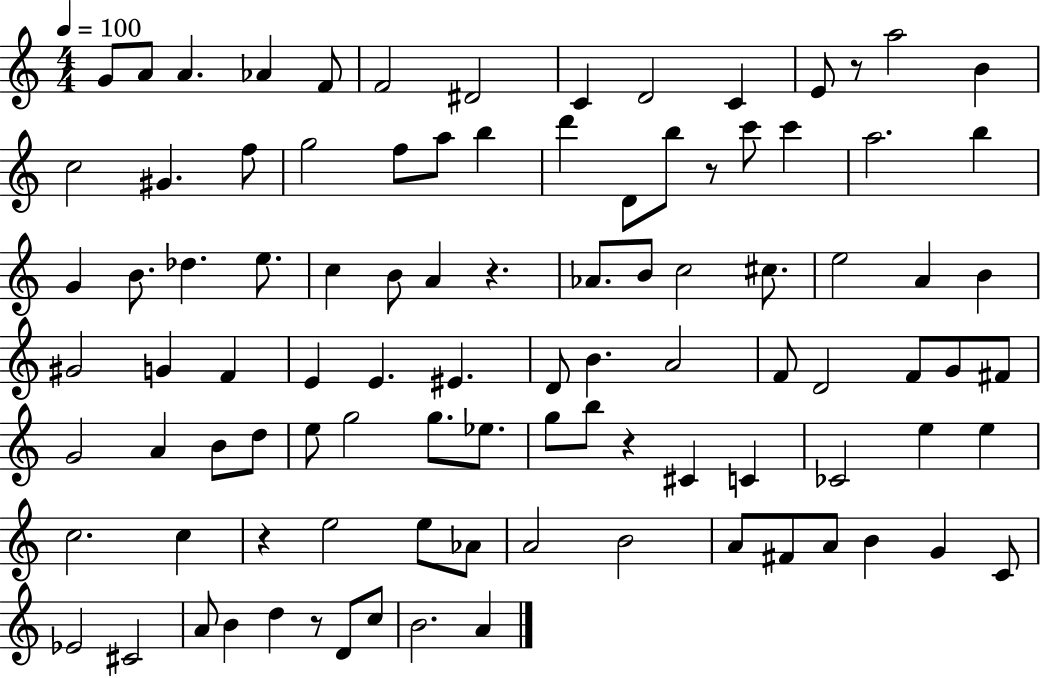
G4/e A4/e A4/q. Ab4/q F4/e F4/h D#4/h C4/q D4/h C4/q E4/e R/e A5/h B4/q C5/h G#4/q. F5/e G5/h F5/e A5/e B5/q D6/q D4/e B5/e R/e C6/e C6/q A5/h. B5/q G4/q B4/e. Db5/q. E5/e. C5/q B4/e A4/q R/q. Ab4/e. B4/e C5/h C#5/e. E5/h A4/q B4/q G#4/h G4/q F4/q E4/q E4/q. E#4/q. D4/e B4/q. A4/h F4/e D4/h F4/e G4/e F#4/e G4/h A4/q B4/e D5/e E5/e G5/h G5/e. Eb5/e. G5/e B5/e R/q C#4/q C4/q Cb4/h E5/q E5/q C5/h. C5/q R/q E5/h E5/e Ab4/e A4/h B4/h A4/e F#4/e A4/e B4/q G4/q C4/e Eb4/h C#4/h A4/e B4/q D5/q R/e D4/e C5/e B4/h. A4/q